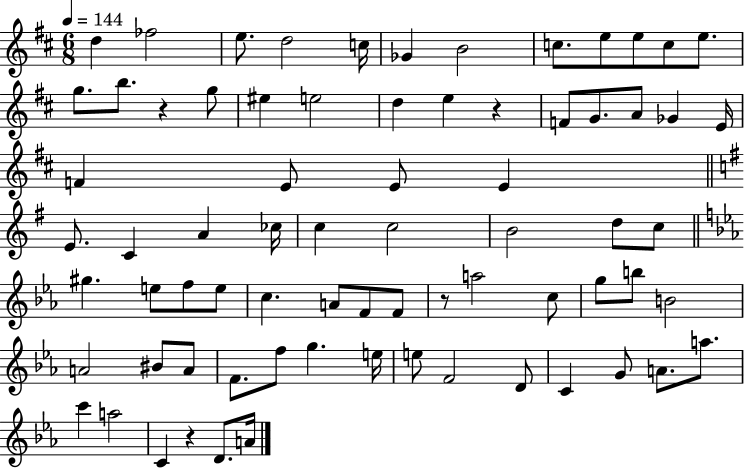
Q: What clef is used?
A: treble